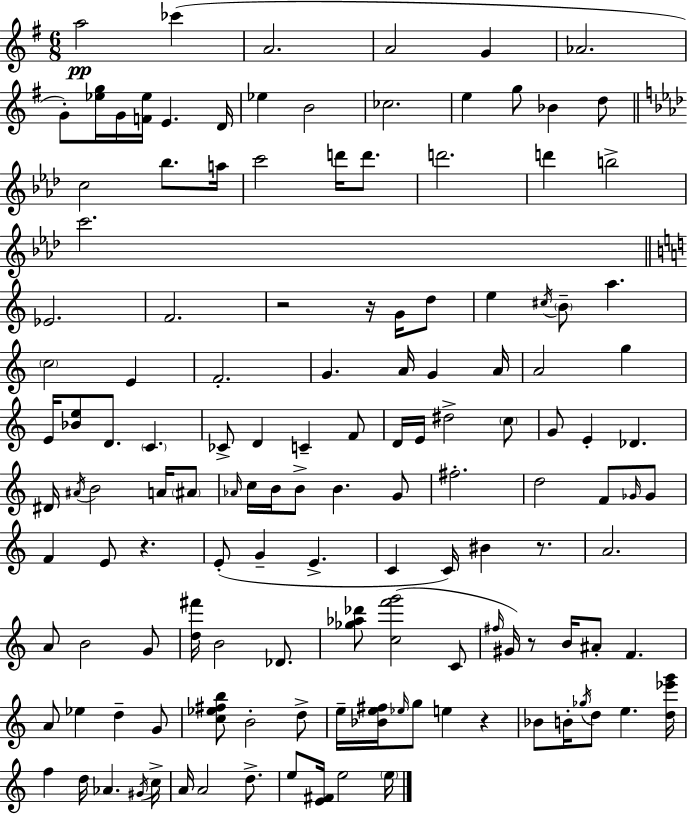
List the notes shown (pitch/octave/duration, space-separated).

A5/h Cb6/q A4/h. A4/h G4/q Ab4/h. G4/e [Eb5,G5]/s G4/s [F4,Eb5]/s E4/q. D4/s Eb5/q B4/h Cb5/h. E5/q G5/e Bb4/q D5/e C5/h Bb5/e. A5/s C6/h D6/s D6/e. D6/h. D6/q B5/h C6/h. Eb4/h. F4/h. R/h R/s G4/s D5/e E5/q {C#5/s} B4/e A5/q. C5/h E4/q F4/h. G4/q. A4/s G4/q A4/s A4/h G5/q E4/s [Bb4,E5]/e D4/e. C4/q. Cb4/e D4/q C4/q F4/e D4/s E4/s D#5/h C5/e G4/e E4/q Db4/q. D#4/s {A#4/s} B4/h A4/s A#4/e {Ab4/s} C5/s B4/s B4/e B4/q. G4/e F#5/h. D5/h F4/e {Gb4/s} Gb4/e F4/q E4/e R/q. E4/e G4/q E4/q. C4/q C4/s B#4/q R/e. A4/h. A4/e B4/h G4/e [D5,F#6]/s B4/h Db4/e. [Gb5,Ab5,Db6]/e [C5,F6,G6]/h C4/e {F#5/s} G#4/s R/e B4/s A#4/e F4/q. A4/e Eb5/q D5/q G4/e [C5,Eb5,F#5,B5]/e B4/h D5/e E5/s [Bb4,E5,F#5]/s {Eb5/s} G5/e E5/q R/q Bb4/e B4/s {Gb5/s} D5/e E5/q. [D5,Eb6,G6]/s F5/q D5/s Ab4/q. {G#4/s} C5/s A4/s A4/h D5/e. E5/e [E4,F#4]/s E5/h E5/s